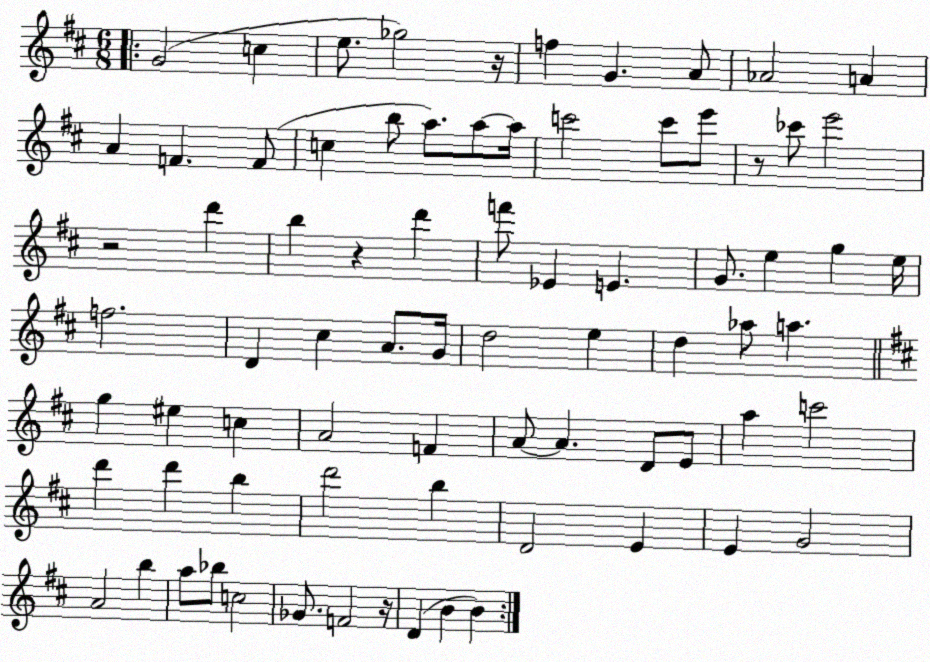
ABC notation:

X:1
T:
M:6/8
L:1/8
K:D
|: (G4 =c2 | e3/2 _g4) z/2 | =f2 G3 A | _A4 =A2 |
A2 =F3 (=F | =c2 b a3/2) a- a/2 | =c'4 =c' e' | z _c' e'4 |
z4 d'2 | b2 z2 d'2 | =f' _E2 =E3 | G3/2 e2 g2 e/2 |
=f6 | D2 c2 A3/2 G/2 | d4 e2 | d2 _a =a3 ||
K:D
g2 ^e2 =c2 | A4 =F2 | A- A3 D E | a2 =c'4 |
d'2 d'2 b2 | d'4 b2 | D4 E2 | E2 G4 |
A4 b2 | a _b =c4 | _G3/2 =F4 z/2 | (D2 B2 B2) :|